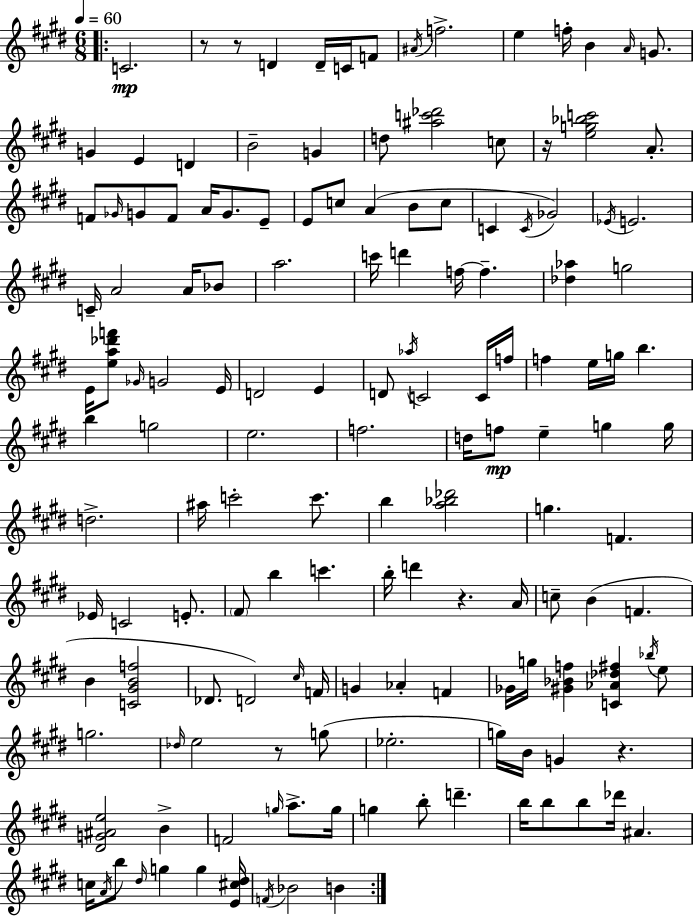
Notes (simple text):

C4/h. R/e R/e D4/q D4/s C4/s F4/e {A#4/s} F5/h. E5/q F5/s B4/q {A4/s} G4/e. G4/q E4/q D4/q B4/h G4/q D5/e [A#5,C6,Db6]/h C5/e R/s [E5,G5,Bb5,C6]/h A4/e. F4/e {Gb4/s} G4/e F4/e A4/s G4/e. E4/e E4/e C5/e A4/q B4/e C5/e C4/q {C4/s} Gb4/h {Eb4/s} E4/h. C4/s A4/h A4/s Bb4/e A5/h. C6/s D6/q F5/s F5/q. [Db5,Ab5]/q G5/h E4/s [E5,A5,Db6,F6]/e {Gb4/s} G4/h E4/s D4/h E4/q D4/e {Ab5/s} C4/h C4/s F5/s F5/q E5/s G5/s B5/q. B5/q G5/h E5/h. F5/h. D5/s F5/e E5/q G5/q G5/s D5/h. A#5/s C6/h C6/e. B5/q [A5,Bb5,Db6]/h G5/q. F4/q. Eb4/s C4/h E4/e. F#4/e B5/q C6/q. B5/s D6/q R/q. A4/s C5/e B4/q F4/q. B4/q [C4,G#4,B4,F5]/h Db4/e. D4/h {C#5/s} F4/s G4/q Ab4/q F4/q Gb4/s G5/s [G#4,Bb4,F5]/q [C4,Ab4,Db5,F#5]/q {Bb5/s} E5/e G5/h. {Db5/s} E5/h R/e G5/e Eb5/h. G5/s B4/s G4/q R/q. [D#4,G4,A#4,E5]/h B4/q F4/h {G5/s} A5/e. G5/s G5/q B5/e D6/q. B5/s B5/e B5/e Db6/s A#4/q. C5/s {A4/s} B5/e {D#5/s} G5/q G5/q [E4,C#5,D#5]/s {F4/s} Bb4/h B4/q